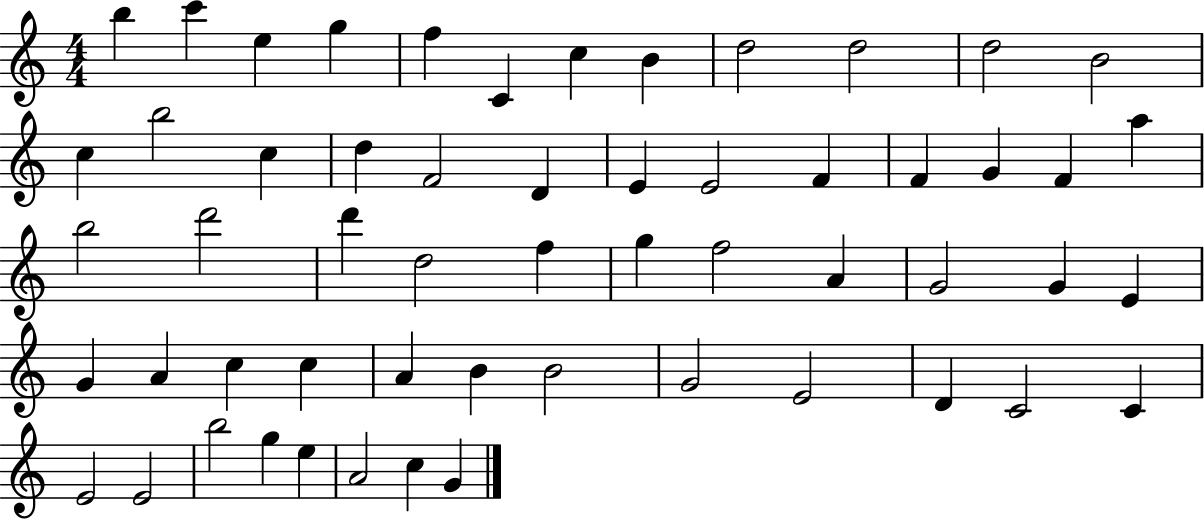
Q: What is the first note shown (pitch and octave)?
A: B5